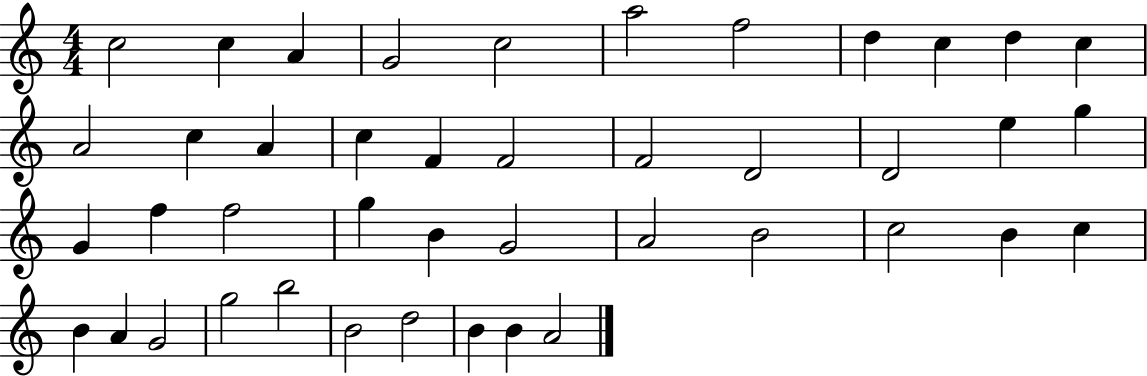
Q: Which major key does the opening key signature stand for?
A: C major